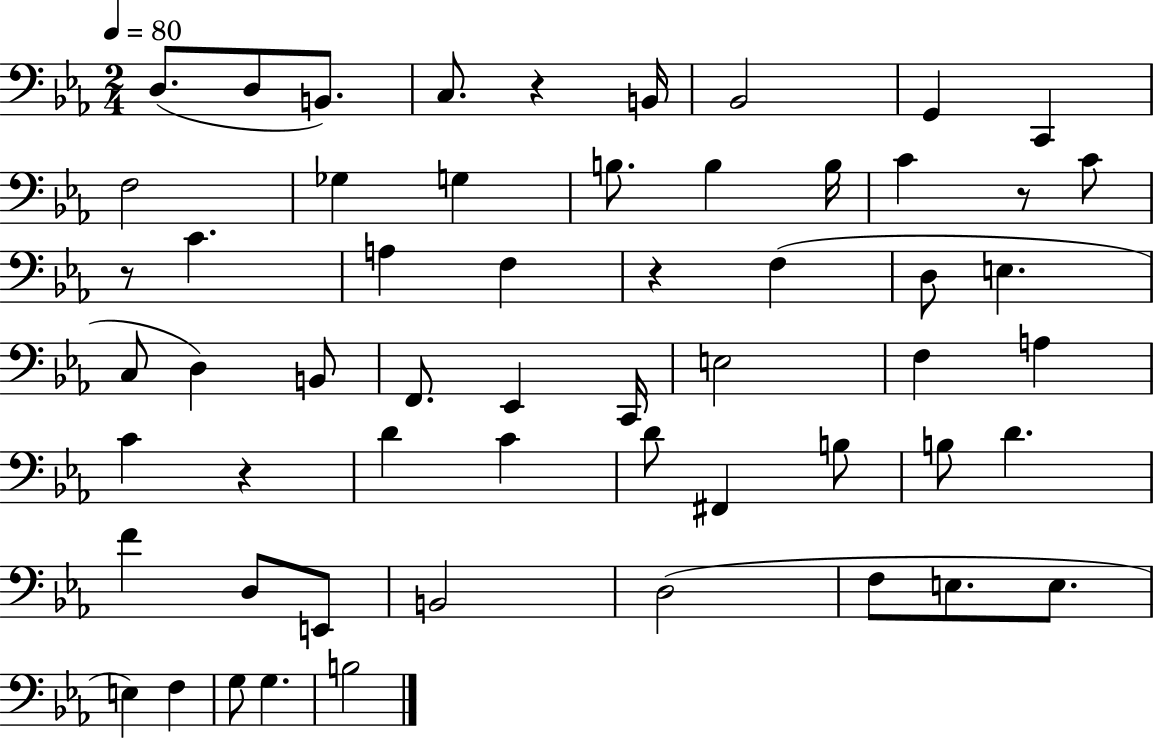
{
  \clef bass
  \numericTimeSignature
  \time 2/4
  \key ees \major
  \tempo 4 = 80
  d8.( d8 b,8.) | c8. r4 b,16 | bes,2 | g,4 c,4 | \break f2 | ges4 g4 | b8. b4 b16 | c'4 r8 c'8 | \break r8 c'4. | a4 f4 | r4 f4( | d8 e4. | \break c8 d4) b,8 | f,8. ees,4 c,16 | e2 | f4 a4 | \break c'4 r4 | d'4 c'4 | d'8 fis,4 b8 | b8 d'4. | \break f'4 d8 e,8 | b,2 | d2( | f8 e8. e8. | \break e4) f4 | g8 g4. | b2 | \bar "|."
}